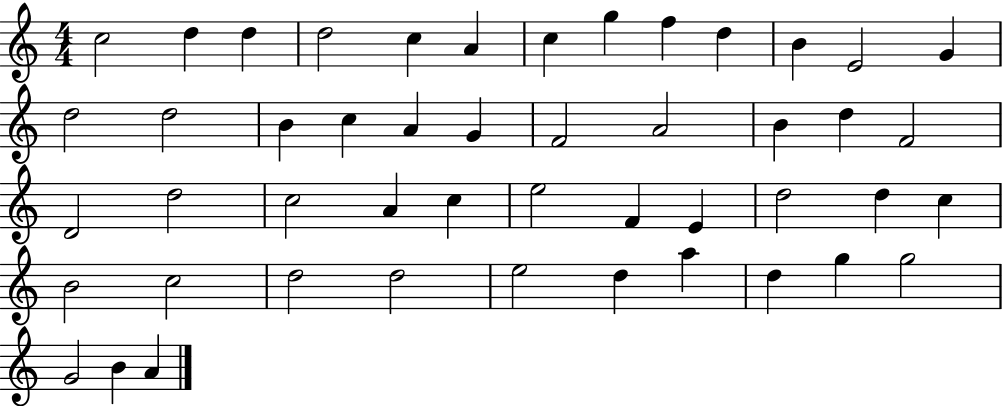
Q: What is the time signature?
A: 4/4